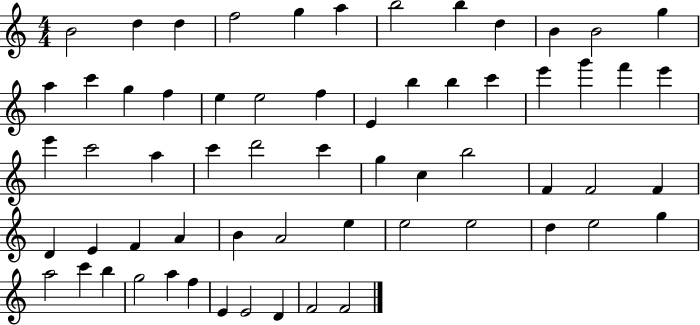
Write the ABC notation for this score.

X:1
T:
M:4/4
L:1/8
K:C
B4 d2 d2 | f4 g2 a2 | b4 b2 d2 | B2 B4 g2 |
a2 c'2 g2 f2 | e2 e4 f2 | E2 b2 b2 c'2 | e'2 g'2 f'2 e'2 |
e'2 c'4 a2 | c'2 d'4 c'2 | g2 c2 b4 | F2 F4 F2 |
D2 E2 F2 A2 | B2 A4 e2 | e4 e4 | d2 e4 g2 |
a4 c'2 b2 | g4 a2 f2 | E2 E4 D2 | F4 F4 |]